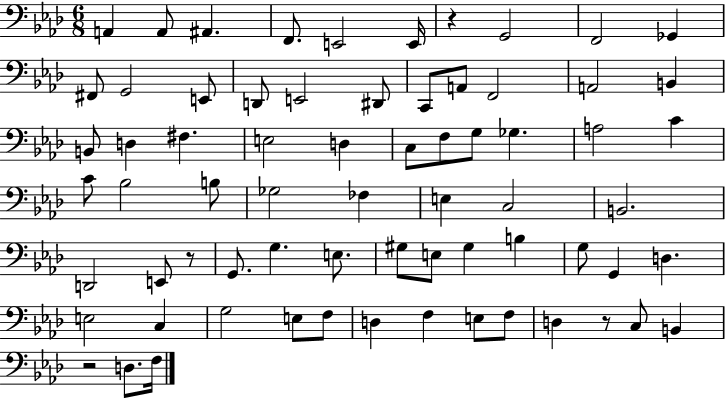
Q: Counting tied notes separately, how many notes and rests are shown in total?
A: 69